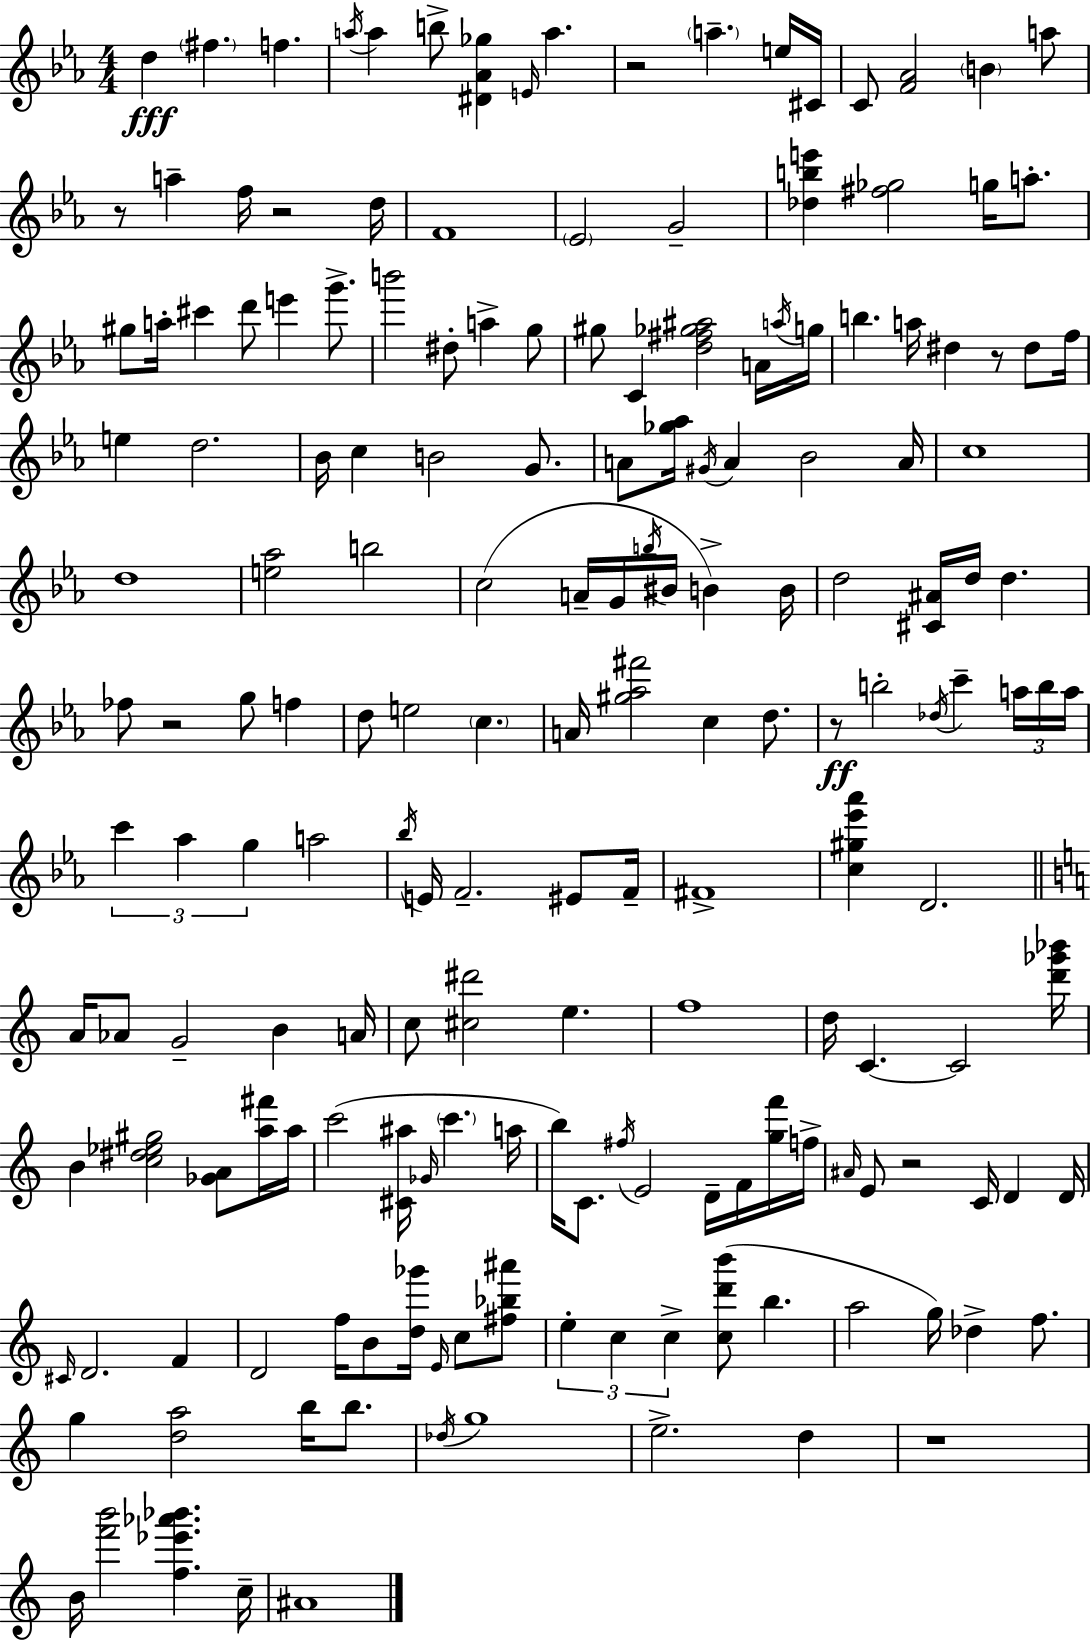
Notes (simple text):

D5/q F#5/q. F5/q. {A5/s} A5/q B5/e [D#4,Ab4,Gb5]/q {E4/s} A5/q. R/h A5/q. E5/s C#4/s C4/e [F4,Ab4]/h B4/q A5/e R/e A5/q F5/s R/h D5/s F4/w Eb4/h G4/h [Db5,B5,E6]/q [F#5,Gb5]/h G5/s A5/e. G#5/e A5/s C#6/q D6/e E6/q G6/e. B6/h D#5/e A5/q G5/e G#5/e C4/q [D5,F#5,Gb5,A#5]/h A4/s {A5/s} G5/s B5/q. A5/s D#5/q R/e D#5/e F5/s E5/q D5/h. Bb4/s C5/q B4/h G4/e. A4/e [Gb5,Ab5]/s {G#4/s} A4/q Bb4/h A4/s C5/w D5/w [E5,Ab5]/h B5/h C5/h A4/s G4/s {B5/s} B#4/s B4/q B4/s D5/h [C#4,A#4]/s D5/s D5/q. Fb5/e R/h G5/e F5/q D5/e E5/h C5/q. A4/s [G#5,Ab5,F#6]/h C5/q D5/e. R/e B5/h {Db5/s} C6/q 3(A5/s B5/s A5/s) 3(C6/q Ab5/q G5/q) A5/h {Bb5/s} E4/s F4/h. E#4/e F4/s F#4/w [C5,G#5,Eb6,Ab6]/q D4/h. A4/s Ab4/e G4/h B4/q A4/s C5/e [C#5,D#6]/h E5/q. F5/w D5/s C4/q. C4/h [D6,Gb6,Bb6]/s B4/q [C5,D#5,Eb5,G#5]/h [Gb4,A4]/e [A5,F#6]/s A5/s C6/h [C#4,A#5]/s {Gb4/s} C6/q. A5/s B5/s C4/e. {F#5/s} E4/h D4/s F4/s [G5,F6]/s F5/s {A#4/s} E4/e R/h C4/s D4/q D4/s {C#4/s} D4/h. F4/q D4/h F5/s B4/e [D5,Gb6]/s {E4/s} C5/e [F#5,Bb5,A#6]/e 3(E5/q C5/q C5/q) [C5,D6,B6]/e B5/q. A5/h G5/s Db5/q F5/e. G5/q [D5,A5]/h B5/s B5/e. {Db5/s} G5/w E5/h. D5/q R/w B4/s [F6,B6]/h [F5,Eb6,Ab6,Bb6]/q. C5/s A#4/w